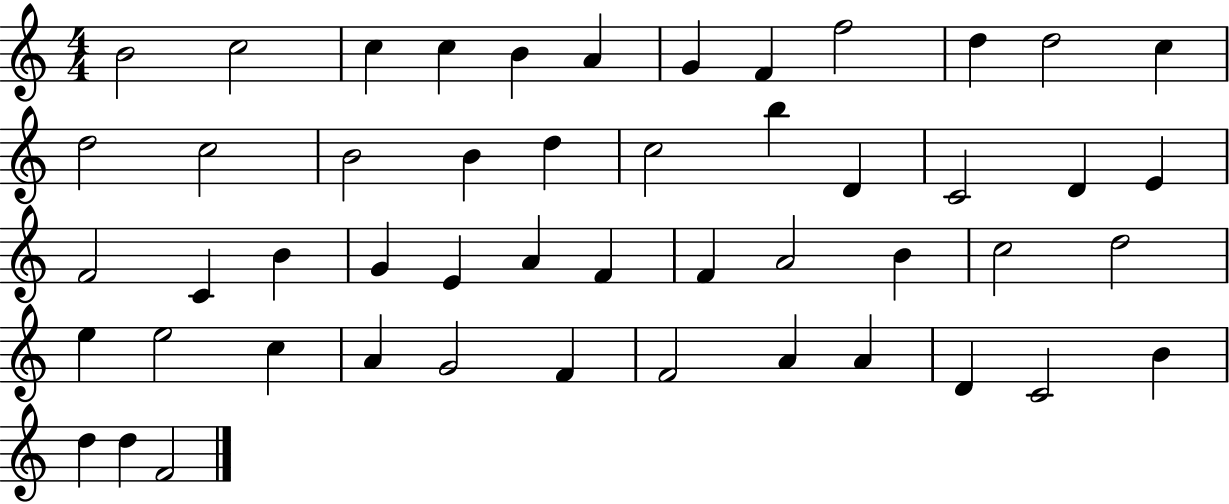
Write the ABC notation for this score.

X:1
T:
M:4/4
L:1/8
K:C
B4 c4 | c2 c2 B2 A2 | G2 F2 f4 | d2 d4 c2 |
d4 c4 | B4 B2 d2 | c4 b2 D2 | C4 D2 E2 |
F4 C2 B2 | G2 E2 A2 F2 | F2 A4 B2 | c4 d4 |
e2 e4 c2 | A2 G4 F2 | F4 A2 A2 | D2 C4 B2 |
d2 d2 F4 |]